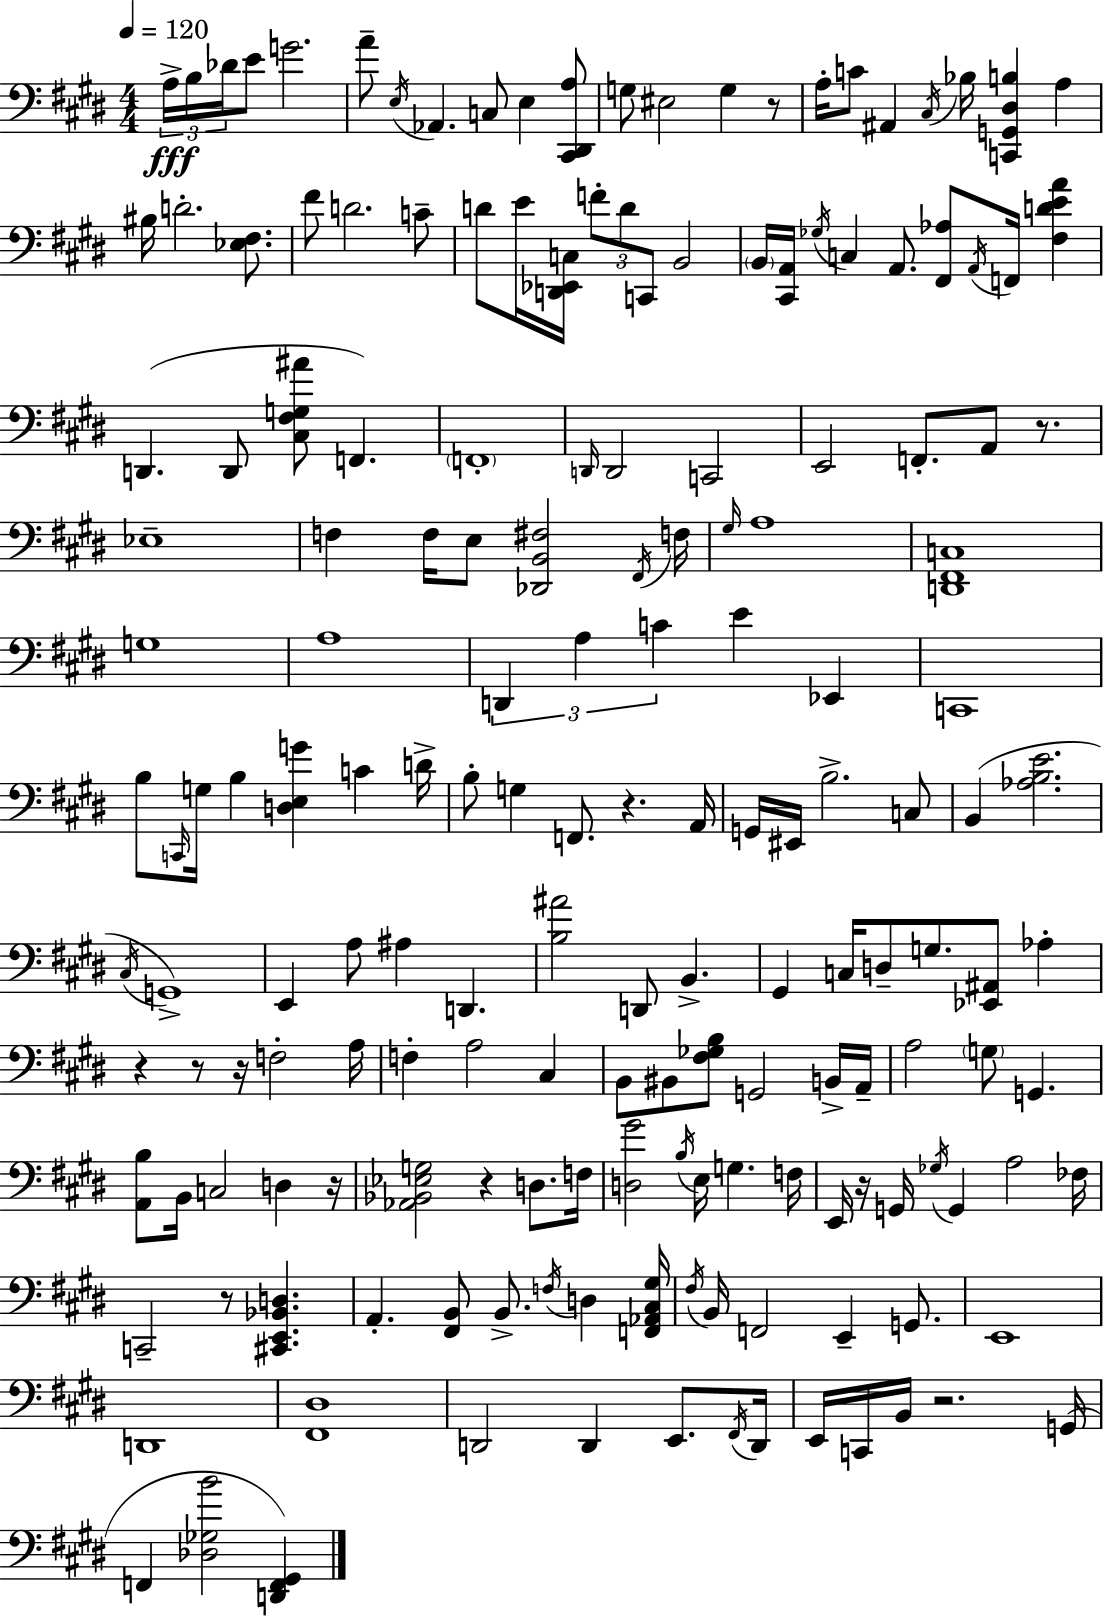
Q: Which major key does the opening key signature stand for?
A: E major